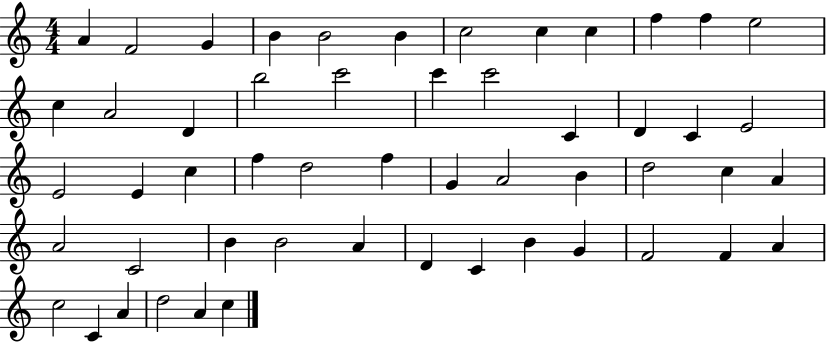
X:1
T:
M:4/4
L:1/8
K:C
A2 F4 G2 | B2 B4 B2 | c4 c2 c2 | f2 f2 e4 |
c2 A4 D2 | b4 c'4 | c'2 c'4 C2 | D2 C2 E4 |
E4 E2 c2 | f2 d4 f2 | G2 A4 B2 | d4 c2 A2 |
A4 C4 | B2 B4 A2 | D2 C2 B2 G2 | F4 F2 A2 |
c4 C2 A2 | d4 A2 c2 |]